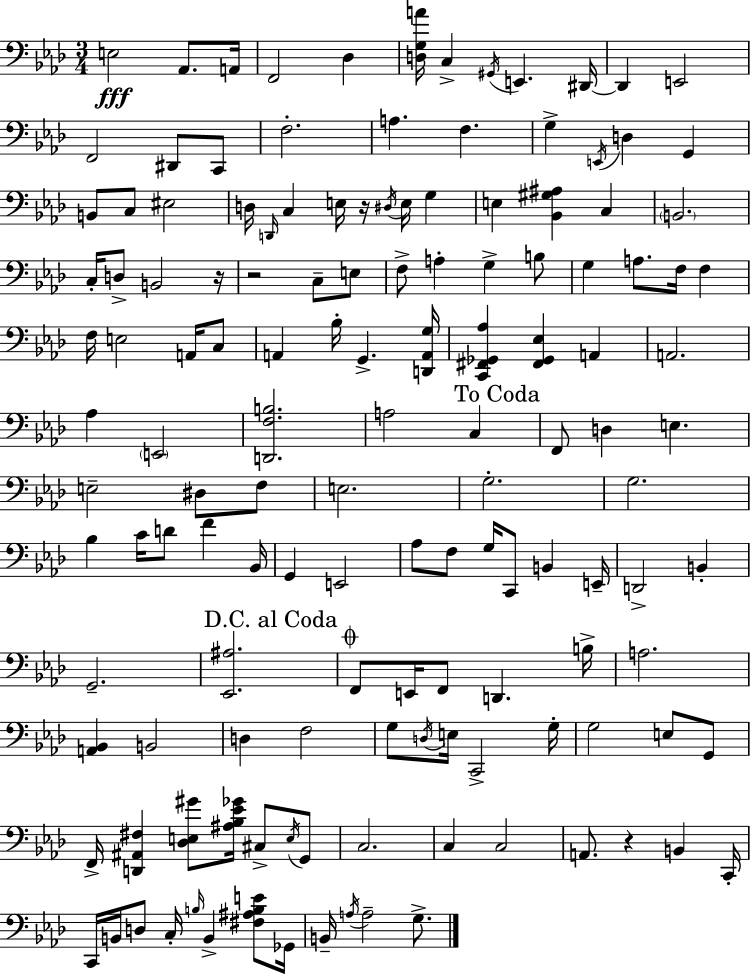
X:1
T:
M:3/4
L:1/8
K:Ab clef=bass
!fff!=E,4 A,,3/2 =A,,/2 | F,,4 D,2 | [=D,G,=A]/2 !accent!C,2 {/^G,,/2} =E,,3 ^D,,/2- | ^D,,2 =E,,4 |
F,,4 ^D,, C,, | .F,6 | =A,3 F,3 | !accent!G,2 {/=E,,/2} =D,2 G,,2 |
=B,, C, ^E,4 | =D,/2 {=D,,/2} C,2 =E,/2 z/2 {/^D,/2} =E,/2 G,2 | =E,2 [B,,^G,^A,]2 C,2 | =B,,6 |
.C,/2 !accent!=D, =B,,4 z/2 | z4 !tenuto!C, =E, | !accent!F, .=A,2 !accent!G,2 =B, | G,2 =A,3/2 F,/2 F,2 |
F,/2 =E,4 =A,,/2 C, | =A,,2 .B,/2 !accent!G,,3 [=D,,=A,,G,]/2 | [C,,^F,,_G,,A,]2 [^F,,_G,,E,]2 =A,,2 | =A,,6 |
A,2 =E,,4 | [=D,,F,=B,]6 | =A,4 C,2 "^To Coda"| F,, =D,2 =E,3 |
!tenuto!=E,4 ^D, F, | =E,6 | .G,6 | G,6 |
B,2 C/2 =D F2 B,,/2 | G,,2 =E,,4 | A, F, G,/2 C,, =B,,2 !tenuto!=E,,/2 | !accent!=D,,4 .=B,,2 |
!tenuto!G,,6 | [E,,^A,]6 "^D.C. al Coda"| !coda!F,, =E,,/2 F,, =D,,3 !accent!=B,/2 | =A,6 |
[=A,,B,,]2 =B,,4 | =D,2 F,4 | G, {/=D,/2} =E,/2 !accent!C,,4 .G,/2 | G,4 =E, G,, |
!accent!F,,/2 [=D,,^A,,^F,]2 [_D,=E,^G] [^A,B,_E_G]/2 !accent!^C, {/=E,/2} =G,, | C,6 | C,2 C,4 | =A,,3/2 z2 =B,,2 .C,,/2 |
C,,/2 =B,,/2 =D, .C,/2 {=B,/2} !accent!=B,,2 [^F,^A,=B,=E] _G,,/2 | !tenuto!=B,,/2 {/=A,/2} !tenuto!=A,4 !accent!G,3/2 |]